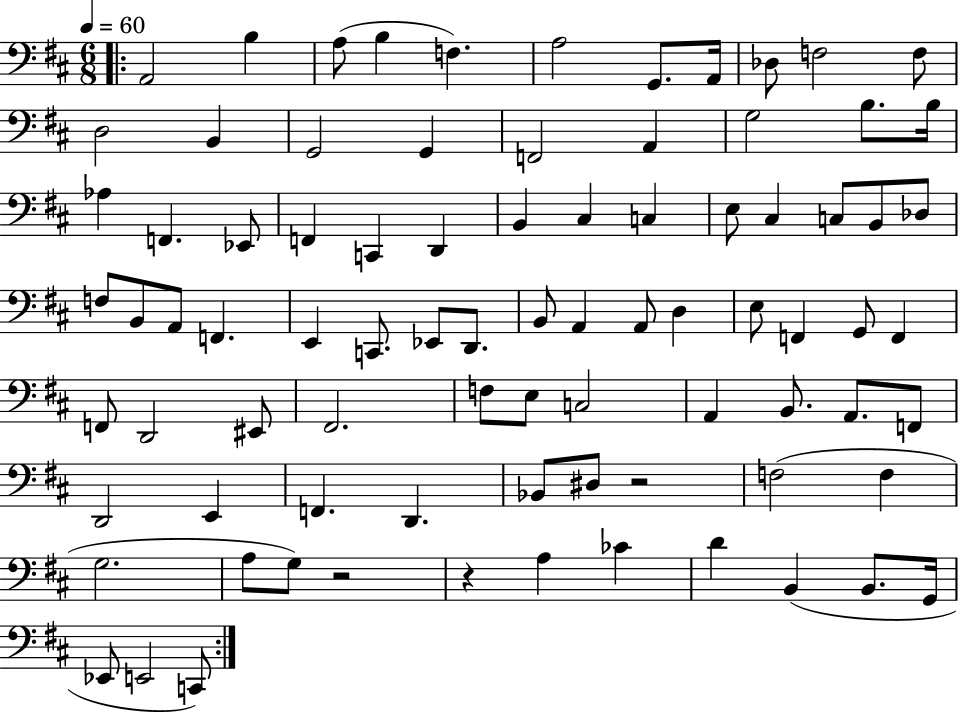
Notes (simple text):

A2/h B3/q A3/e B3/q F3/q. A3/h G2/e. A2/s Db3/e F3/h F3/e D3/h B2/q G2/h G2/q F2/h A2/q G3/h B3/e. B3/s Ab3/q F2/q. Eb2/e F2/q C2/q D2/q B2/q C#3/q C3/q E3/e C#3/q C3/e B2/e Db3/e F3/e B2/e A2/e F2/q. E2/q C2/e. Eb2/e D2/e. B2/e A2/q A2/e D3/q E3/e F2/q G2/e F2/q F2/e D2/h E#2/e F#2/h. F3/e E3/e C3/h A2/q B2/e. A2/e. F2/e D2/h E2/q F2/q. D2/q. Bb2/e D#3/e R/h F3/h F3/q G3/h. A3/e G3/e R/h R/q A3/q Cb4/q D4/q B2/q B2/e. G2/s Eb2/e E2/h C2/e